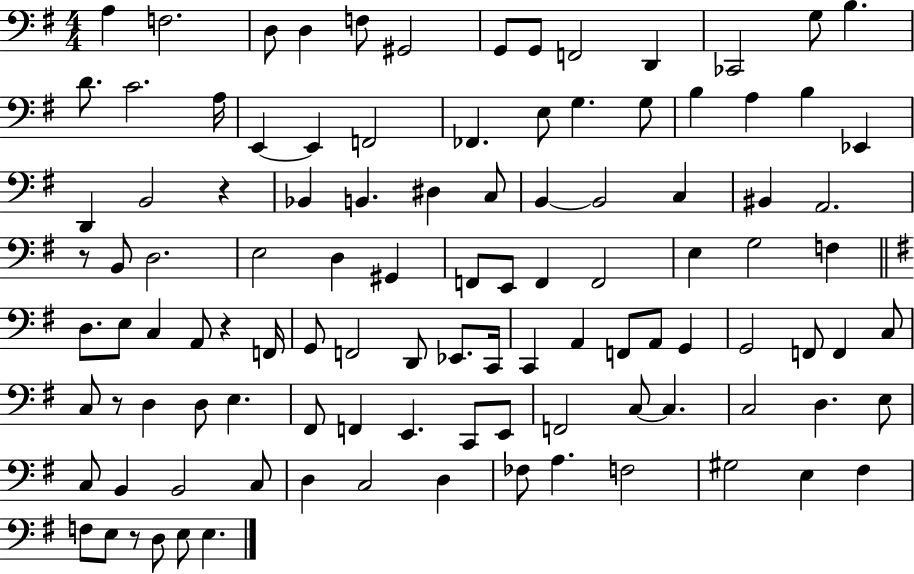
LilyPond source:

{
  \clef bass
  \numericTimeSignature
  \time 4/4
  \key g \major
  a4 f2. | d8 d4 f8 gis,2 | g,8 g,8 f,2 d,4 | ces,2 g8 b4. | \break d'8. c'2. a16 | e,4~ e,4 f,2 | fes,4. e8 g4. g8 | b4 a4 b4 ees,4 | \break d,4 b,2 r4 | bes,4 b,4. dis4 c8 | b,4~ b,2 c4 | bis,4 a,2. | \break r8 b,8 d2. | e2 d4 gis,4 | f,8 e,8 f,4 f,2 | e4 g2 f4 | \break \bar "||" \break \key g \major d8. e8 c4 a,8 r4 f,16 | g,8 f,2 d,8 ees,8. c,16 | c,4 a,4 f,8 a,8 g,4 | g,2 f,8 f,4 c8 | \break c8 r8 d4 d8 e4. | fis,8 f,4 e,4. c,8 e,8 | f,2 c8~ c4. | c2 d4. e8 | \break c8 b,4 b,2 c8 | d4 c2 d4 | fes8 a4. f2 | gis2 e4 fis4 | \break f8 e8 r8 d8 e8 e4. | \bar "|."
}